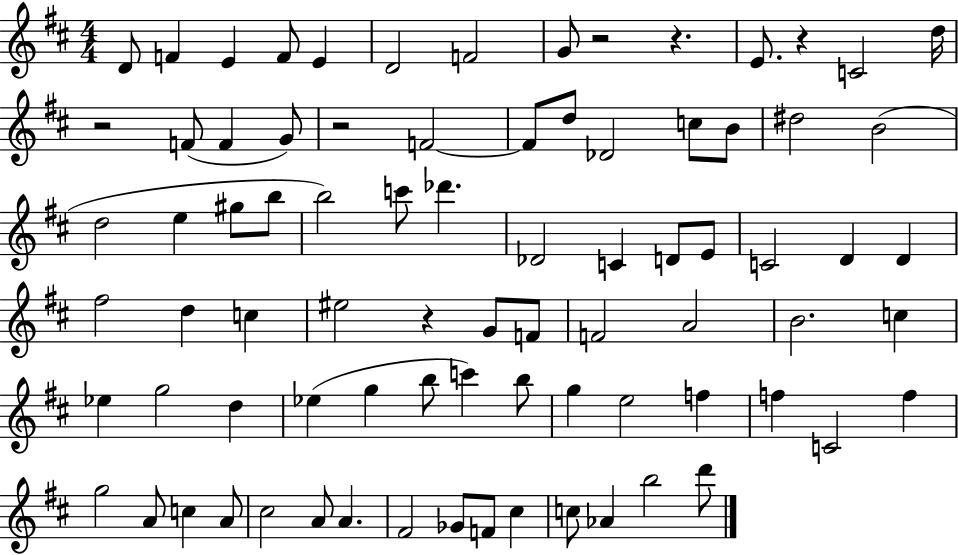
X:1
T:
M:4/4
L:1/8
K:D
D =F2 E2 =F E2 | D4 =F4 | G z4 z3 | E3/2 z2 =C4 d/2 |
z4 (=F =F2 G) | z4 =F4- | =F d _D4 =c B | ^d4 (B4 |
d4 e2 ^g b | b4) =c' _d'3 | _D4 =C2 =D E | =C4 D2 D2 |
f4 d2 =c2 | ^e4 z2 G =F | =F4 A4 | B6 =c2 |
_e2 g4 d2 | (_e2 g2 b =c'2) b | g2 e4 =f2 | =f2 =C4 =f2 |
g4 A =c2 A | c4 A A3 | F4 _G =F c2 | =c _A2 b4 d' |]